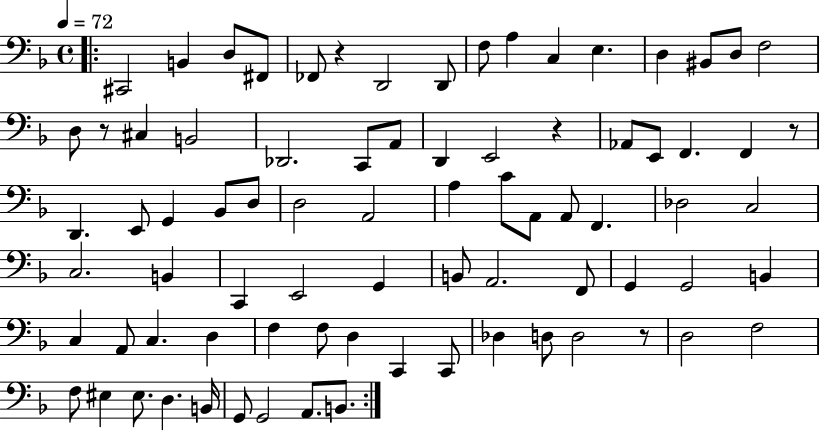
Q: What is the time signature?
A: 4/4